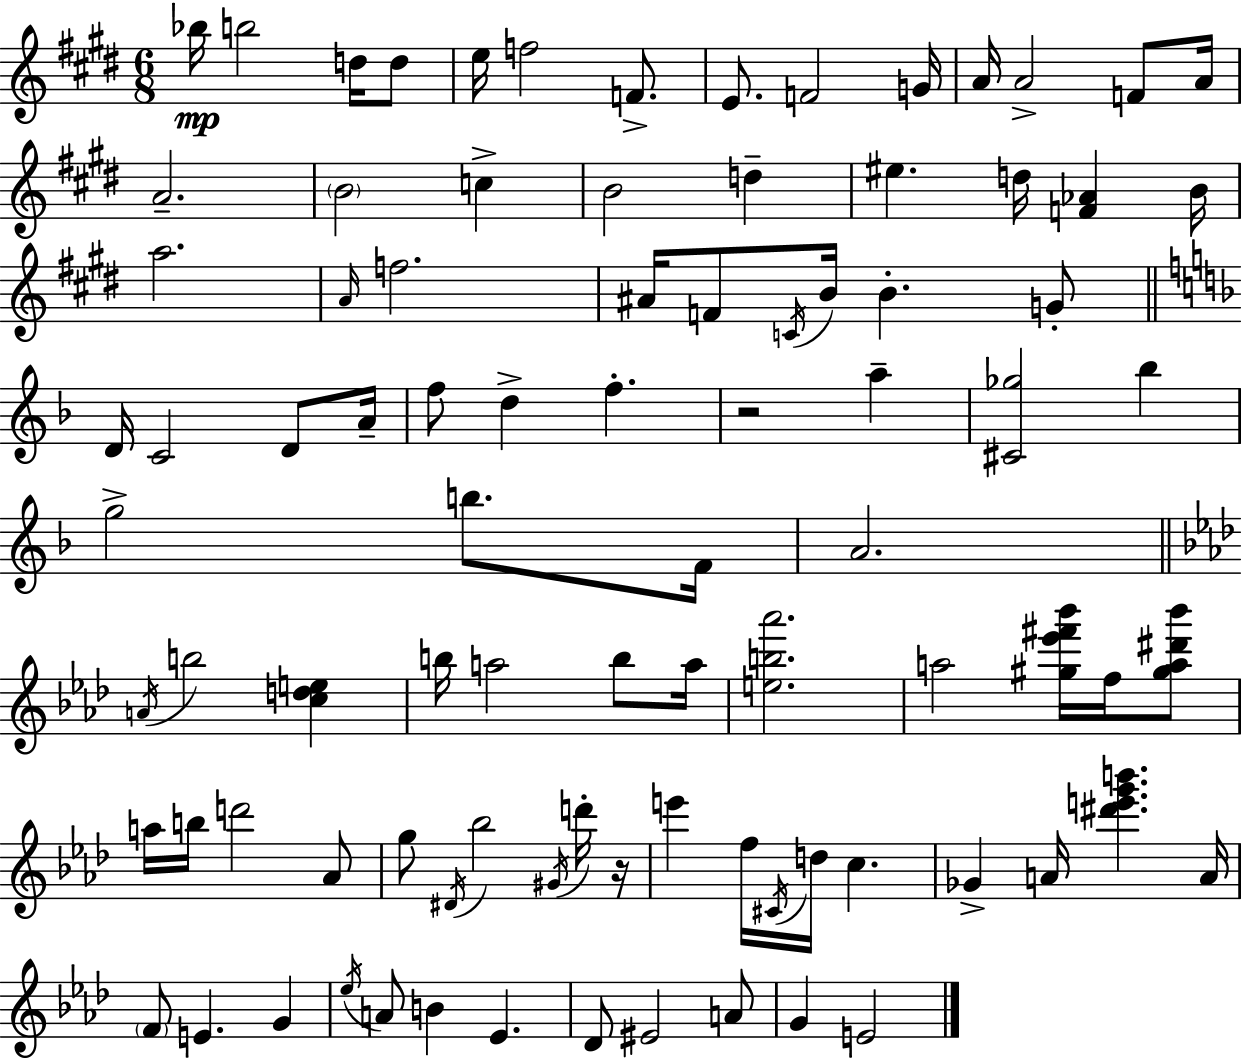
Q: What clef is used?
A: treble